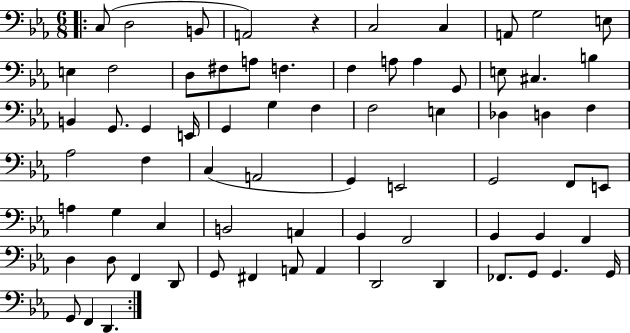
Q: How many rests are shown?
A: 1